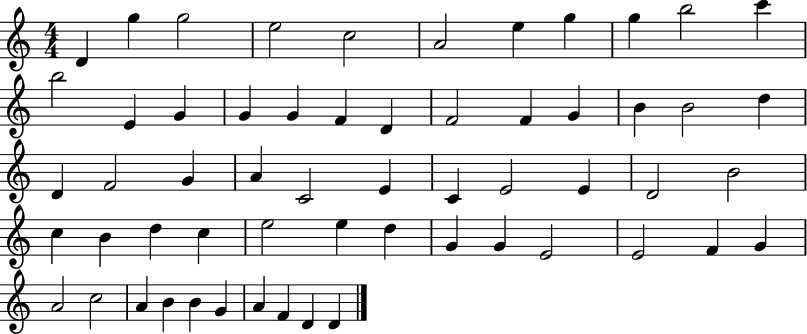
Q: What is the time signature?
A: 4/4